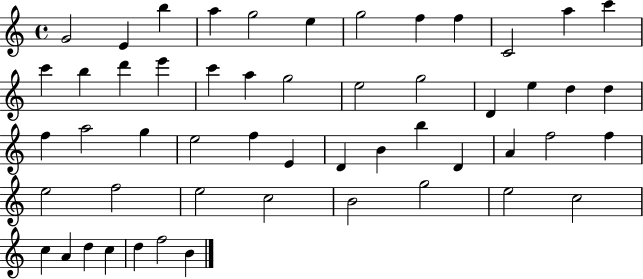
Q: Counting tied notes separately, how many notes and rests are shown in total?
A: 53